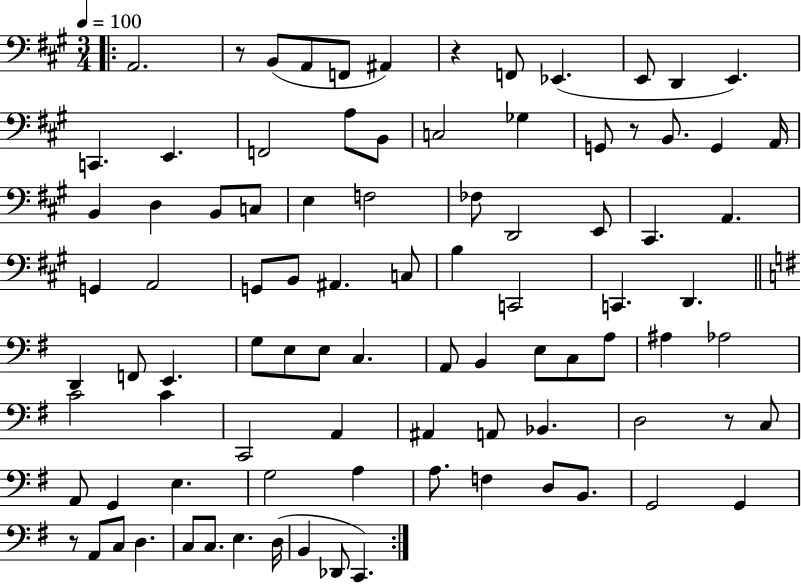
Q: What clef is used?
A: bass